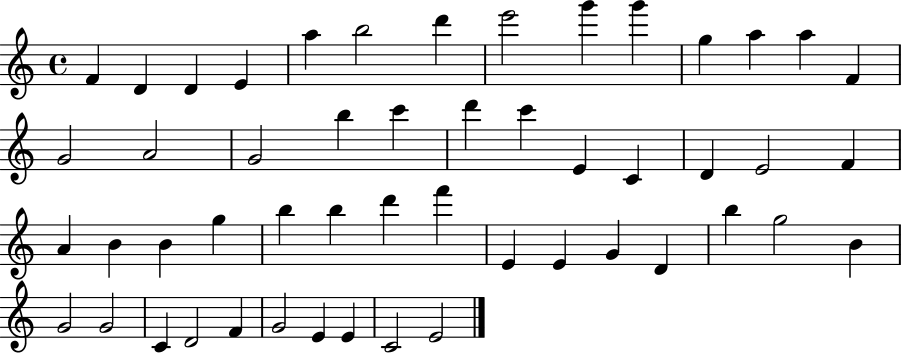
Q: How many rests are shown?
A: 0